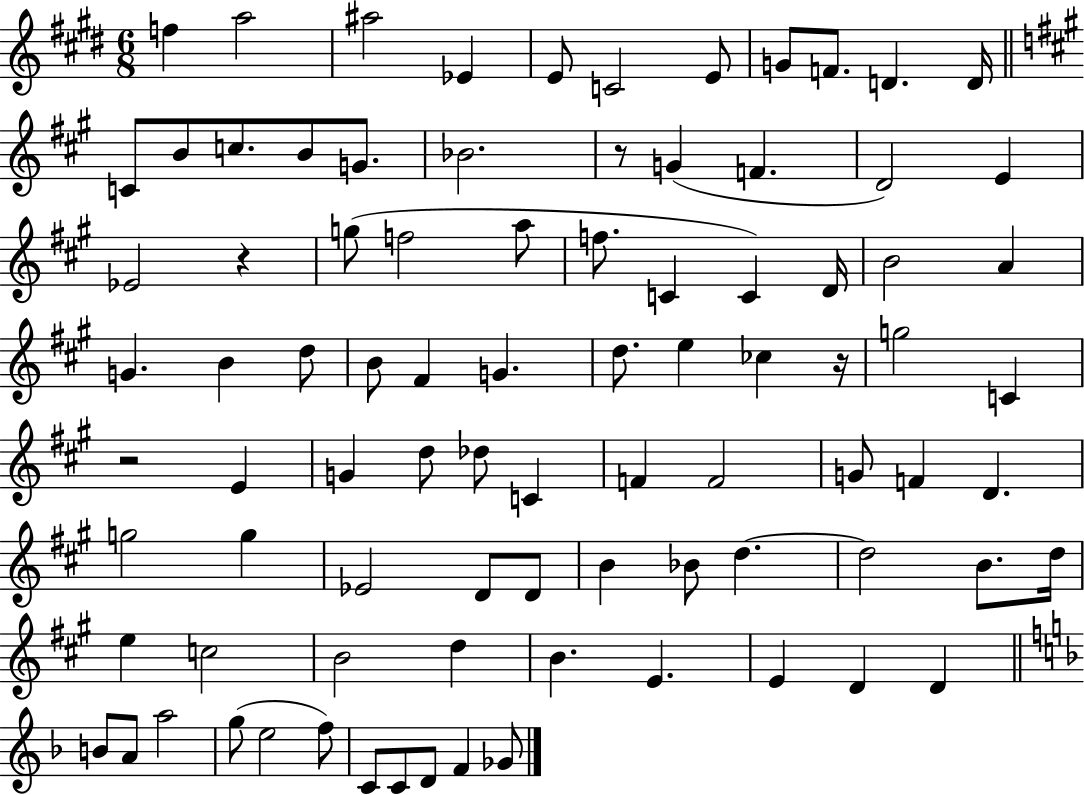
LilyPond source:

{
  \clef treble
  \numericTimeSignature
  \time 6/8
  \key e \major
  f''4 a''2 | ais''2 ees'4 | e'8 c'2 e'8 | g'8 f'8. d'4. d'16 | \break \bar "||" \break \key a \major c'8 b'8 c''8. b'8 g'8. | bes'2. | r8 g'4( f'4. | d'2) e'4 | \break ees'2 r4 | g''8( f''2 a''8 | f''8. c'4 c'4) d'16 | b'2 a'4 | \break g'4. b'4 d''8 | b'8 fis'4 g'4. | d''8. e''4 ces''4 r16 | g''2 c'4 | \break r2 e'4 | g'4 d''8 des''8 c'4 | f'4 f'2 | g'8 f'4 d'4. | \break g''2 g''4 | ees'2 d'8 d'8 | b'4 bes'8 d''4.~ | d''2 b'8. d''16 | \break e''4 c''2 | b'2 d''4 | b'4. e'4. | e'4 d'4 d'4 | \break \bar "||" \break \key f \major b'8 a'8 a''2 | g''8( e''2 f''8) | c'8 c'8 d'8 f'4 ges'8 | \bar "|."
}